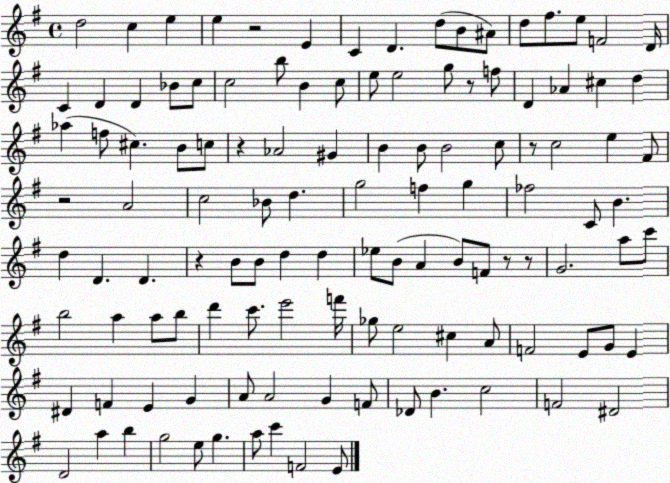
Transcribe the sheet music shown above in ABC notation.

X:1
T:
M:C
L:1/8
K:G
d4 c2 e2 | e2 z4 E2 | C2 D3 (d B ^A) | d f3/2 e =F4 D/2 |
C2 D2 D2 _B c | c4 b B2 c | e e4 g z =f | D2 _A2 ^c2 d2 |
(_a2 =f ^c3) B =c | z2 _A4 ^G2 | B2 B B4 c | z c4 e2 F |
z4 A4 | c4 _B d3 | g4 =f2 g2 | _f4 C B3 |
d2 D3 D3 | z2 B B d2 d2 | _e (B A2 B) =F z z | G6 a c' |
b4 a2 a b | d'2 c'3/2 e'4 =f'/2 | _g e4 ^c2 A | =F4 E G E2 |
^D2 =F2 E2 G2 | A A4 G2 =F | _D B3 c4 | =F4 ^D4 |
D4 a2 b2 | g4 e g3 | a c'2 =F4 E |]